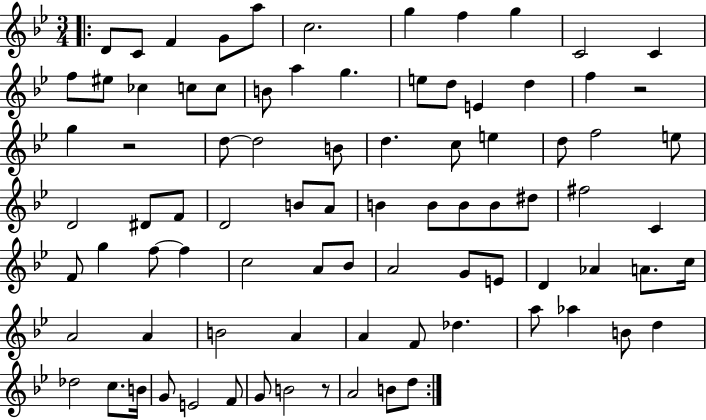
D4/e C4/e F4/q G4/e A5/e C5/h. G5/q F5/q G5/q C4/h C4/q F5/e E#5/e Cb5/q C5/e C5/e B4/e A5/q G5/q. E5/e D5/e E4/q D5/q F5/q R/h G5/q R/h D5/e D5/h B4/e D5/q. C5/e E5/q D5/e F5/h E5/e D4/h D#4/e F4/e D4/h B4/e A4/e B4/q B4/e B4/e B4/e D#5/e F#5/h C4/q F4/e G5/q F5/e F5/q C5/h A4/e Bb4/e A4/h G4/e E4/e D4/q Ab4/q A4/e. C5/s A4/h A4/q B4/h A4/q A4/q F4/e Db5/q. A5/e Ab5/q B4/e D5/q Db5/h C5/e. B4/s G4/e E4/h F4/e G4/e B4/h R/e A4/h B4/e D5/e